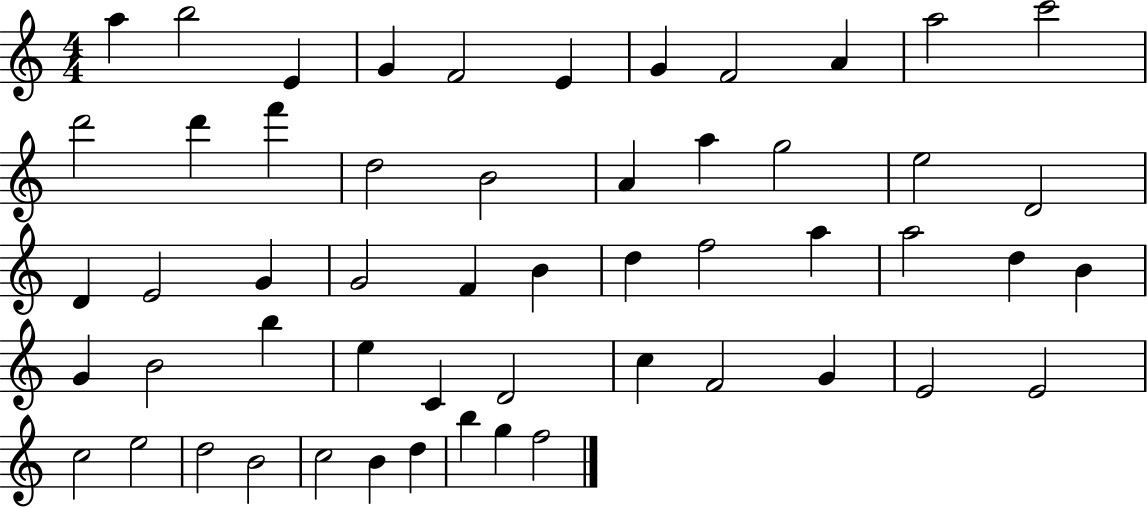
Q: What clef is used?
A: treble